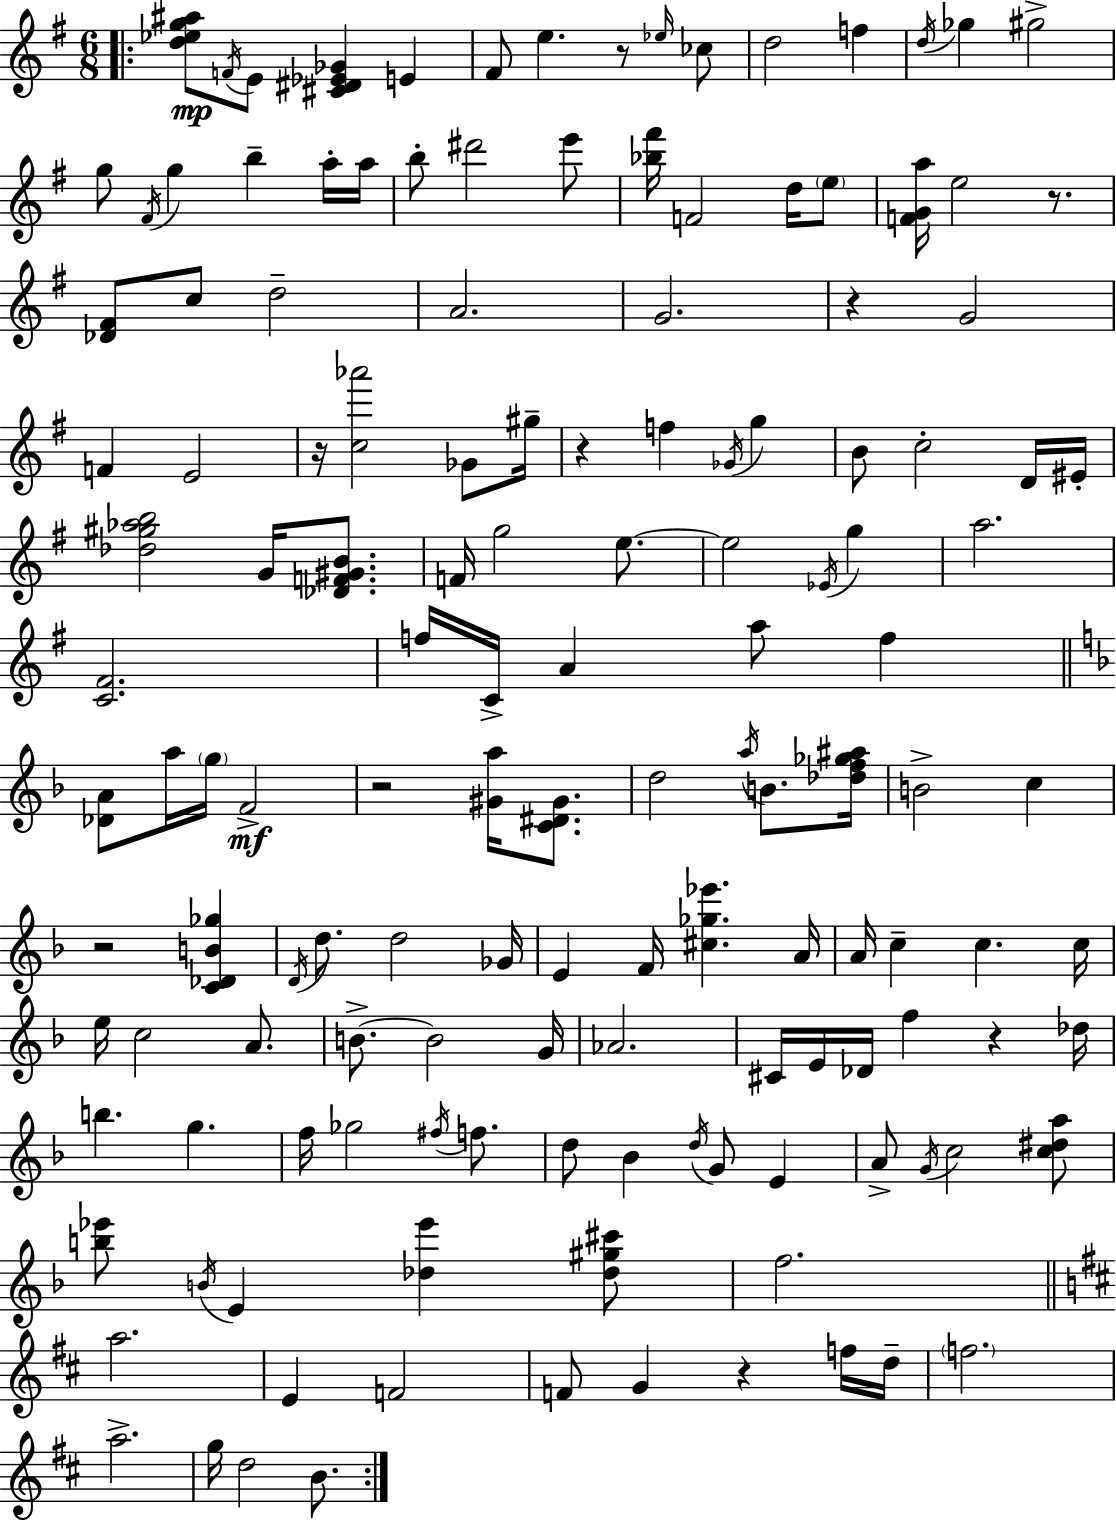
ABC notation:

X:1
T:
M:6/8
L:1/8
K:G
|: !mp![d_eg^a] {/=F/2} =E [^C^D_E_G]2 =E2 | F e3 z {_e/2} _c | d4 =f2 | {/d/2} _g2 !accent!^g4 |
g {/F/2} g2 !tenuto!b2 .a/2 a/2 | .b ^d'4 e' | [_bf']/2 =F4 d/2 e | [=FGa]/2 e4 z3/2 |
[_DF] c !tenuto!=d4 | A6 | G6 | z2 G4 |
=F2 E4 | z/2 [c_a']4 _G !tenuto!^g/2 | z2 =f2 {/_G/2} =g2 | B .c4 D/2 .^E/2 |
[_d^g_ab]4 =G/2 [_D=F^GB]3/2 | =F/2 g4 e3/2- | e4 {/_E/2} g2 | a6 |
[CF]6 | =f/2 !accent!C/2 A2 a =f2 ||
K:F
[_DA] a/2 g/2 !mf!!accent!F4 | z4 [^Ga]/2 [C^D^G]3/2 | d4 {/a/2} =B3/2 [_df_g^a]/2 | !accent!=B4 c2 |
z4 [C_D=B_g]2 | {/D/2} d3/2 d4 _G/2 | E2 F/2 [^c_g_e']3 A/2 | A/2 !tenuto!c2 c3 c/2 |
e/2 c4 A3/2 | !accent!=B3/2- =B4 G/2 | _A6 | ^C/2 E/2 _D/2 f2 z2 _d/2 |
=b3 g3 | f/2 _g4 {/^f/2} =f3/2 | d B2 {/d/2} G E2 | !accent!A {/G/2} c4 [c^da] |
[=b_e'] {/=B/2} =E2 [_d_e']2 [_d^g^c'] | f6 ||
K:D
a6 | E2 =F4 | =F G2 z2 =f/2 !tenuto!d/2 | =f6 |
!accent!a6 | g/2 d4 B3/2 :|